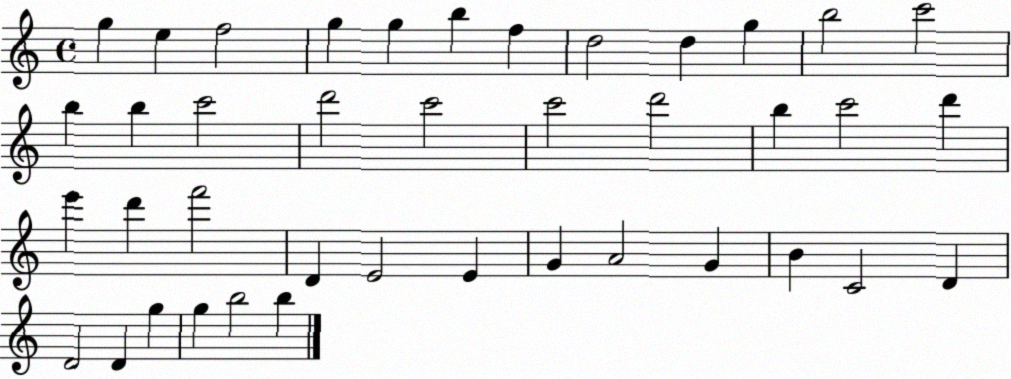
X:1
T:
M:C
L:1/8
K:C
g2 e2 f4 | g2 g2 b2 f2 | d4 d2 g2 | b4 c'4 |
b2 b2 c'4 | d'4 c'4 | c'4 d'4 | b2 c'4 d'2 |
e'2 d'2 f'4 | D2 E4 E2 | G2 A4 G2 | B2 C4 D2 |
D4 D2 g2 | g2 b4 b2 |]